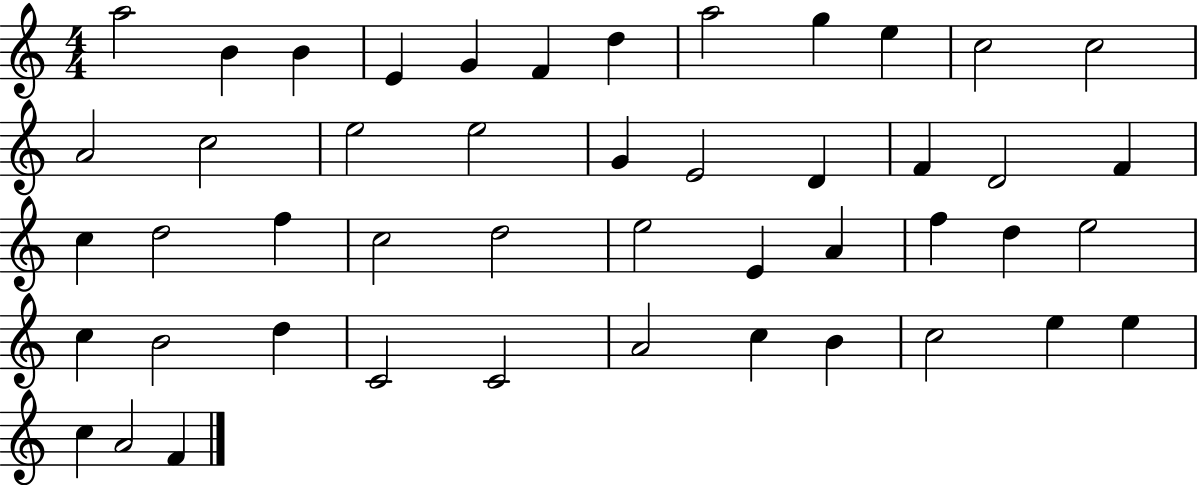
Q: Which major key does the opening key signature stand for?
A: C major